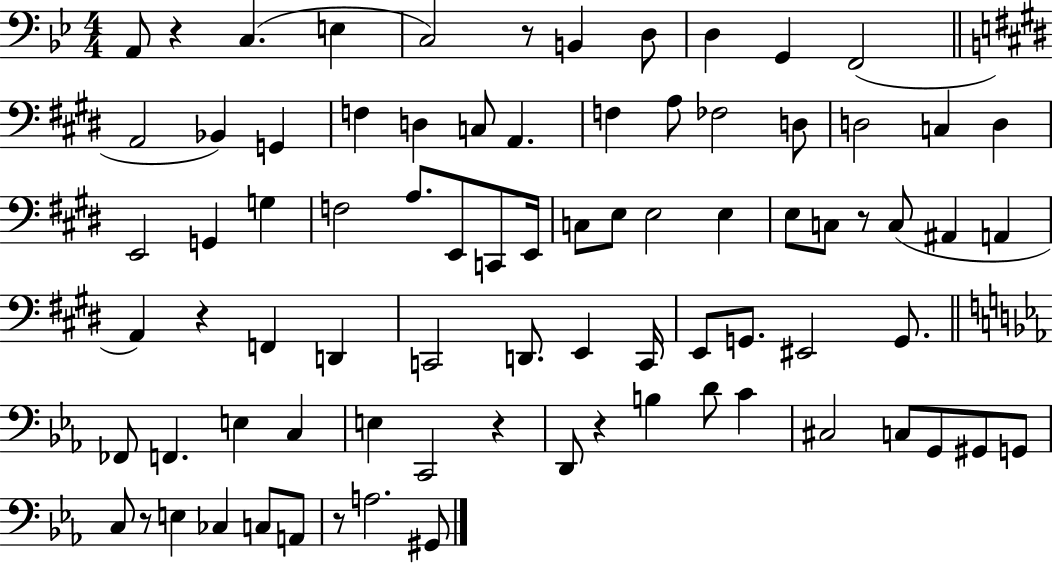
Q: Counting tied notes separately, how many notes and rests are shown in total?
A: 81